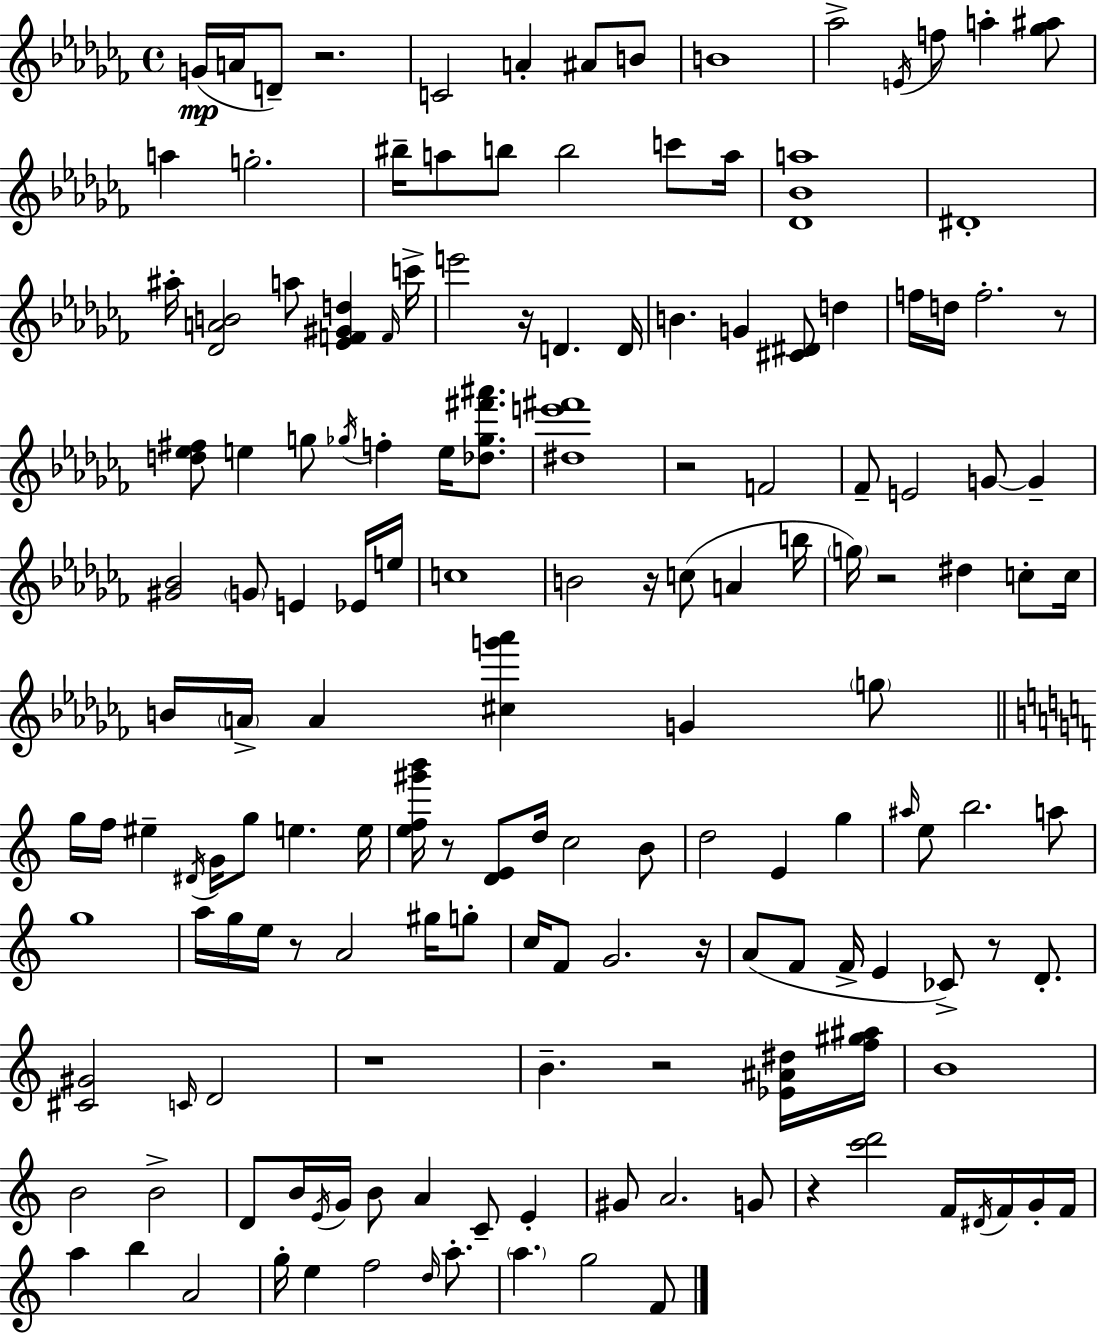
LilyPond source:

{
  \clef treble
  \time 4/4
  \defaultTimeSignature
  \key aes \minor
  g'16(\mp a'16 d'8--) r2. | c'2 a'4-. ais'8 b'8 | b'1 | aes''2-> \acciaccatura { e'16 } f''8 a''4-. <ges'' ais''>8 | \break a''4 g''2.-. | bis''16-- a''8 b''8 b''2 c'''8 a''16 | <des' bes' a''>1 | dis'1-. | \break ais''16-. <des' a' b'>2 a''8 <ees' f' gis' d''>4 \grace { f'16 } c'''16-> | e'''2 r16 d'4. d'16 | b'4. g'4 <cis' dis'>8 d''4 | f''16 d''16 f''2.-. r8 | \break <d'' ees'' fis''>8 e''4 g''8 \acciaccatura { ges''16 } f''4-. e''16 <des'' ges'' fis''' ais'''>8. | <dis'' e''' fis'''>1 | r2 f'2 | fes'8-- e'2 g'8~ g'4-- | \break <gis' bes'>2 \parenthesize g'8 e'4 ees'16 e''16 | c''1 | b'2 r16 c''8( a'4 b''16 | \parenthesize g''16) r2 dis''4 c''8-. c''16 | \break b'16 \parenthesize a'16-> a'4 <cis'' g''' aes'''>4 g'4 \parenthesize g''8 | \bar "||" \break \key c \major g''16 f''16 eis''4-- \acciaccatura { dis'16 } g'16 g''8 e''4. e''16 | <e'' f'' gis''' b'''>16 r8 <d' e'>8 d''16 c''2 b'8 | d''2 e'4 g''4 | \grace { ais''16 } e''8 b''2. a''8 | \break g''1 | a''16 g''16 e''16 r8 a'2 gis''16 g''8-. | c''16 f'8 g'2. r16 | a'8( f'8 f'16-> e'4 ces'8->) r8 d'8.-. | \break <cis' gis'>2 \grace { c'16 } d'2 | r1 | b'4.-- r2 <ees' ais' dis''>16 <f'' gis'' ais''>16 | b'1 | \break b'2 b'2-> | d'8 b'16 \acciaccatura { e'16 } g'16 b'8 a'4 c'8-- e'4-. | gis'8 a'2. g'8 | r4 <c''' d'''>2 f'16 \acciaccatura { dis'16 } f'16 g'16-. f'16 | \break a''4 b''4 a'2 | g''16-. e''4 f''2 \grace { d''16 } a''8.-. | \parenthesize a''4. g''2 f'8 | \bar "|."
}